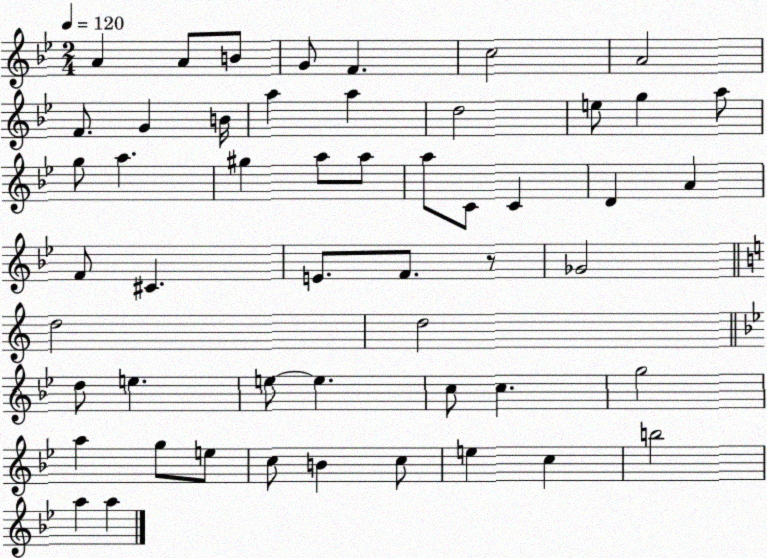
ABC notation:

X:1
T:
M:2/4
L:1/8
Q:1/4=120
K:Bb
A2 A =B | G F3 | c4 | A4 |
F3/2 G2 =B/2 | a2 a2 | d4 | =e g2 a |
g a3 | ^g2 a a | a C C2 | D2 A2 |
F ^C3 | =E3/2 F3/2 z | _G4 ||
K:Am
d4 | d4 ||
K:Bb
d =e3 | =e- =e3 | c c3 | g4 |
a2 g =e | c =B2 c | =e2 c2 | =b4 |
a2 a2 |]